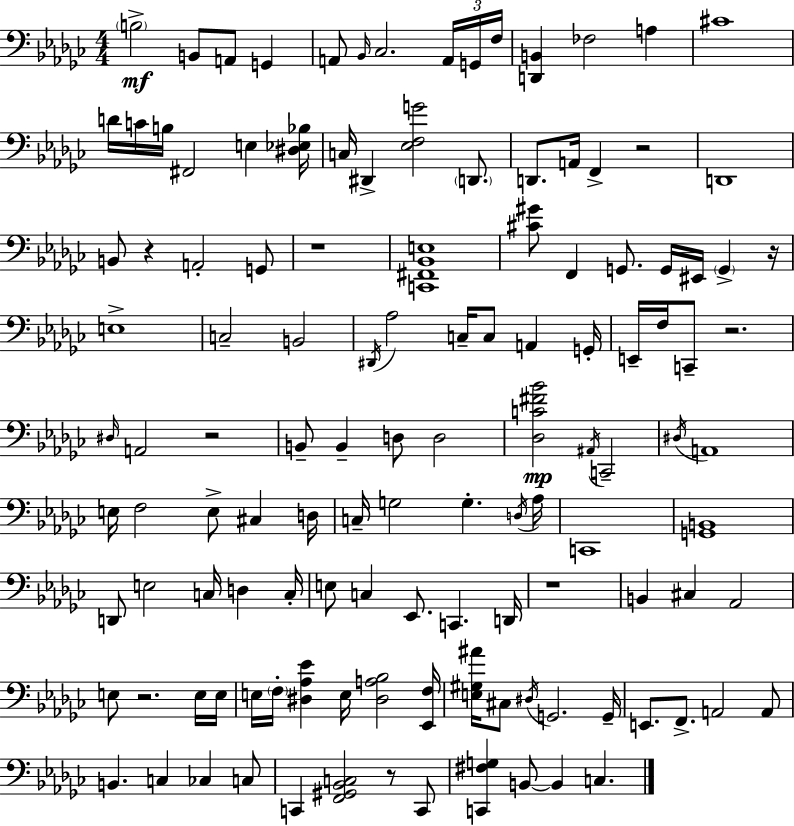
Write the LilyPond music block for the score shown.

{
  \clef bass
  \numericTimeSignature
  \time 4/4
  \key ees \minor
  \parenthesize b2->\mf b,8 a,8 g,4 | a,8 \grace { bes,16 } ces2. \tuplet 3/2 { a,16 g,16 f16 } | <d, b,>4 fes2 a4 | cis'1 | \break d'16 c'16 b16 fis,2 e4 <dis ees bes>16 | c16 dis,4-> <ees f g'>2 \parenthesize d,8. | d,8. a,16 f,4-> r2 | d,1 | \break b,8 r4 a,2-. g,8 | r1 | <c, fis, bes, e>1 | <cis' gis'>8 f,4 g,8. g,16 eis,16 \parenthesize g,4-> r16 | \break e1-> | c2-- b,2 | \acciaccatura { dis,16 } aes2 c16-- c8 a,4 g,16-. | e,16-- f16 c,8-- r2. | \break \grace { dis16 } a,2 r2 | b,8-- b,4-- d8 d2 | <des c' fis' bes'>2\mp \acciaccatura { ais,16 } c,2-- | \acciaccatura { dis16 } a,1 | \break e16 f2 e8-> cis4 d16 | c16-- g2 g4.-. \acciaccatura { d16 } aes16 | c,1 | <g, b,>1 | \break d,8 e2 c16 d4 c16-. | e8 c4 ees,8. c,4. d,16 | r1 | b,4 cis4 aes,2 | \break e8 r2. e16 e16 | e16 \parenthesize f16-. <dis aes ees'>4 e16 <dis a bes>2 <ees, f>16 | <e gis ais'>16 cis8 \acciaccatura { dis16 } g,2. g,16-- | e,8. f,8.-> a,2 a,8 | \break b,4. c4 ces4 c8 | c,4 <f, gis, bes, c>2 r8 c,8 | <c, fis g>4 b,8~ b,4 c4. | \bar "|."
}